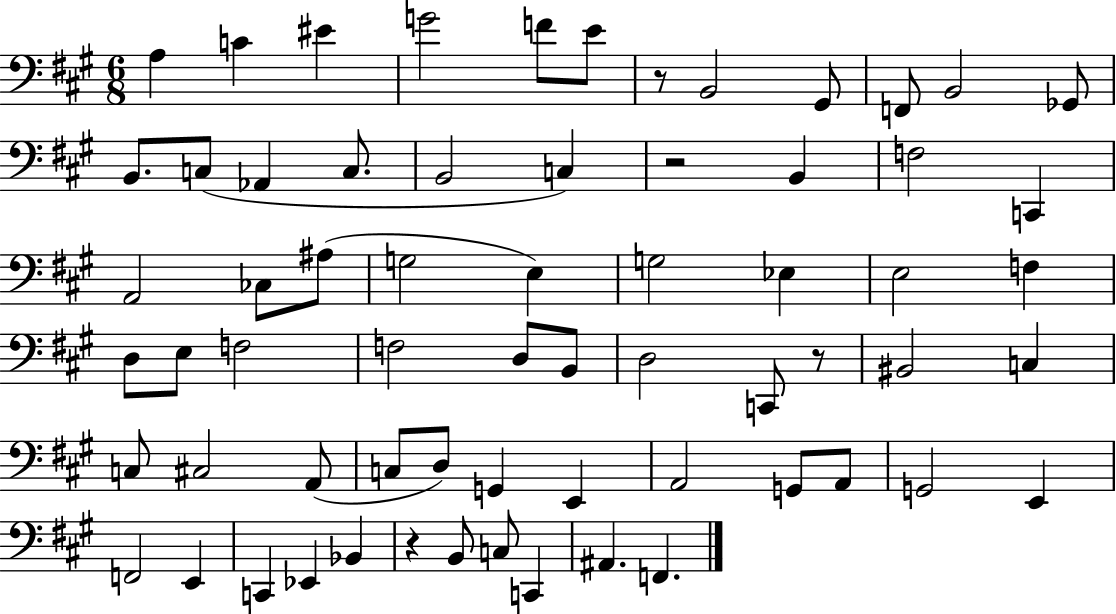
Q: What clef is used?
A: bass